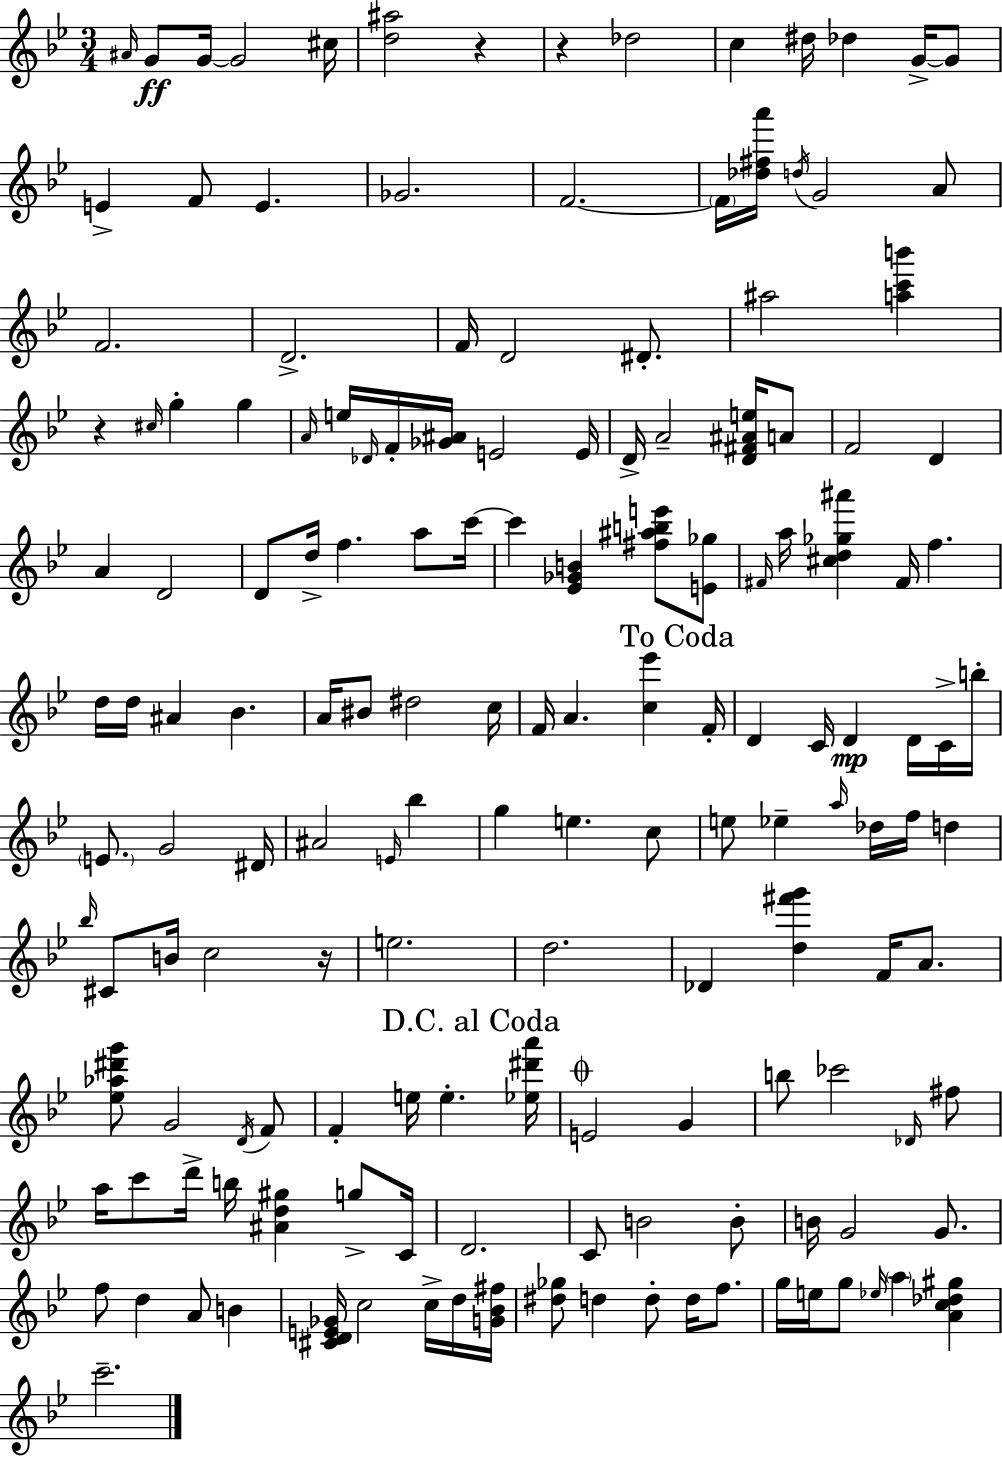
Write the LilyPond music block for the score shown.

{
  \clef treble
  \numericTimeSignature
  \time 3/4
  \key bes \major
  \grace { ais'16 }\ff g'8 g'16~ g'2 cis''16 | <d'' ais''>2 r4 | r4 des''2 | c''4 dis''16 des''4 g'16->~ g'8 | \break e'4-> f'8 e'4. | ges'2. | f'2.~ | \parenthesize f'16 <des'' fis'' a'''>16 \acciaccatura { d''16 } g'2 a'8 | \break f'2. | d'2.-> | f'16 d'2 dis'8.-. | ais''2 <a'' c''' b'''>4 | \break r4 \grace { cis''16 } g''4-. g''4 | \grace { a'16 } e''16 \grace { des'16 } f'16-. <ges' ais'>16 e'2 e'16 | d'16-> a'2-- <d' fis' ais' e''>16 a'8 | f'2 d'4 | \break a'4 d'2 | d'8 d''16-> f''4. a''8 c'''16~ | c'''4 <ees' ges' b'>4 <fis'' ais'' b'' e'''>8 <e' ges''>8 | \grace { fis'16 } a''16 <cis'' d'' ges'' ais'''>4 fis'16 f''4. | \break d''16 d''16 ais'4 bes'4. | a'16 bis'8 dis''2 c''16 | f'16 a'4. <c'' ees'''>4 f'16-. | \once \override Score.RehearsalMark.break-visibility = #begin-of-line-invisible \once \override Score.RehearsalMark.self-alignment-X = #RIGHT \mark "To Coda" d'4 c'16 d'4\mp d'16 c'16-> b''16-. | \break \parenthesize e'8. g'2 dis'16 | ais'2 \grace { e'16 } bes''4 | g''4 e''4. c''8 | e''8 ees''4-- \grace { a''16 } des''16 f''16 d''4 | \break \grace { bes''16 } cis'8 b'16 c''2 r16 | e''2. | d''2. | des'4 <d'' fis''' g'''>4 f'16 a'8. | \break <ees'' aes'' dis''' g'''>8 g'2 \acciaccatura { d'16 } f'8 | f'4-. e''16 e''4.-. <ees'' dis''' a'''>16 | \once \override Score.RehearsalMark.break-visibility = #begin-of-line-invisible \once \override Score.RehearsalMark.self-alignment-X = #RIGHT \mark "D.C. al Coda" <>^\markup { \musicglyph "scripts.coda" } e'2 g'4 | b''8 ces'''2 \grace { des'16 } fis''8 | \break a''16 c'''8 d'''16-> b''16 <ais' d'' gis''>4 g''8-> c'16 | d'2. | c'8 b'2 b'8-. | b'16 g'2 g'8. | \break f''8 d''4 a'8 b'4 | <cis' d' e' ges'>16 c''2 c''16-> d''16 <g' bes' fis''>16 | <dis'' ges''>8 d''4 d''8-. d''16 f''8. | g''16 e''16 g''8 \grace { ees''16 } \parenthesize a''4 <a' c'' des'' gis''>4 | \break c'''2.-- | \bar "|."
}